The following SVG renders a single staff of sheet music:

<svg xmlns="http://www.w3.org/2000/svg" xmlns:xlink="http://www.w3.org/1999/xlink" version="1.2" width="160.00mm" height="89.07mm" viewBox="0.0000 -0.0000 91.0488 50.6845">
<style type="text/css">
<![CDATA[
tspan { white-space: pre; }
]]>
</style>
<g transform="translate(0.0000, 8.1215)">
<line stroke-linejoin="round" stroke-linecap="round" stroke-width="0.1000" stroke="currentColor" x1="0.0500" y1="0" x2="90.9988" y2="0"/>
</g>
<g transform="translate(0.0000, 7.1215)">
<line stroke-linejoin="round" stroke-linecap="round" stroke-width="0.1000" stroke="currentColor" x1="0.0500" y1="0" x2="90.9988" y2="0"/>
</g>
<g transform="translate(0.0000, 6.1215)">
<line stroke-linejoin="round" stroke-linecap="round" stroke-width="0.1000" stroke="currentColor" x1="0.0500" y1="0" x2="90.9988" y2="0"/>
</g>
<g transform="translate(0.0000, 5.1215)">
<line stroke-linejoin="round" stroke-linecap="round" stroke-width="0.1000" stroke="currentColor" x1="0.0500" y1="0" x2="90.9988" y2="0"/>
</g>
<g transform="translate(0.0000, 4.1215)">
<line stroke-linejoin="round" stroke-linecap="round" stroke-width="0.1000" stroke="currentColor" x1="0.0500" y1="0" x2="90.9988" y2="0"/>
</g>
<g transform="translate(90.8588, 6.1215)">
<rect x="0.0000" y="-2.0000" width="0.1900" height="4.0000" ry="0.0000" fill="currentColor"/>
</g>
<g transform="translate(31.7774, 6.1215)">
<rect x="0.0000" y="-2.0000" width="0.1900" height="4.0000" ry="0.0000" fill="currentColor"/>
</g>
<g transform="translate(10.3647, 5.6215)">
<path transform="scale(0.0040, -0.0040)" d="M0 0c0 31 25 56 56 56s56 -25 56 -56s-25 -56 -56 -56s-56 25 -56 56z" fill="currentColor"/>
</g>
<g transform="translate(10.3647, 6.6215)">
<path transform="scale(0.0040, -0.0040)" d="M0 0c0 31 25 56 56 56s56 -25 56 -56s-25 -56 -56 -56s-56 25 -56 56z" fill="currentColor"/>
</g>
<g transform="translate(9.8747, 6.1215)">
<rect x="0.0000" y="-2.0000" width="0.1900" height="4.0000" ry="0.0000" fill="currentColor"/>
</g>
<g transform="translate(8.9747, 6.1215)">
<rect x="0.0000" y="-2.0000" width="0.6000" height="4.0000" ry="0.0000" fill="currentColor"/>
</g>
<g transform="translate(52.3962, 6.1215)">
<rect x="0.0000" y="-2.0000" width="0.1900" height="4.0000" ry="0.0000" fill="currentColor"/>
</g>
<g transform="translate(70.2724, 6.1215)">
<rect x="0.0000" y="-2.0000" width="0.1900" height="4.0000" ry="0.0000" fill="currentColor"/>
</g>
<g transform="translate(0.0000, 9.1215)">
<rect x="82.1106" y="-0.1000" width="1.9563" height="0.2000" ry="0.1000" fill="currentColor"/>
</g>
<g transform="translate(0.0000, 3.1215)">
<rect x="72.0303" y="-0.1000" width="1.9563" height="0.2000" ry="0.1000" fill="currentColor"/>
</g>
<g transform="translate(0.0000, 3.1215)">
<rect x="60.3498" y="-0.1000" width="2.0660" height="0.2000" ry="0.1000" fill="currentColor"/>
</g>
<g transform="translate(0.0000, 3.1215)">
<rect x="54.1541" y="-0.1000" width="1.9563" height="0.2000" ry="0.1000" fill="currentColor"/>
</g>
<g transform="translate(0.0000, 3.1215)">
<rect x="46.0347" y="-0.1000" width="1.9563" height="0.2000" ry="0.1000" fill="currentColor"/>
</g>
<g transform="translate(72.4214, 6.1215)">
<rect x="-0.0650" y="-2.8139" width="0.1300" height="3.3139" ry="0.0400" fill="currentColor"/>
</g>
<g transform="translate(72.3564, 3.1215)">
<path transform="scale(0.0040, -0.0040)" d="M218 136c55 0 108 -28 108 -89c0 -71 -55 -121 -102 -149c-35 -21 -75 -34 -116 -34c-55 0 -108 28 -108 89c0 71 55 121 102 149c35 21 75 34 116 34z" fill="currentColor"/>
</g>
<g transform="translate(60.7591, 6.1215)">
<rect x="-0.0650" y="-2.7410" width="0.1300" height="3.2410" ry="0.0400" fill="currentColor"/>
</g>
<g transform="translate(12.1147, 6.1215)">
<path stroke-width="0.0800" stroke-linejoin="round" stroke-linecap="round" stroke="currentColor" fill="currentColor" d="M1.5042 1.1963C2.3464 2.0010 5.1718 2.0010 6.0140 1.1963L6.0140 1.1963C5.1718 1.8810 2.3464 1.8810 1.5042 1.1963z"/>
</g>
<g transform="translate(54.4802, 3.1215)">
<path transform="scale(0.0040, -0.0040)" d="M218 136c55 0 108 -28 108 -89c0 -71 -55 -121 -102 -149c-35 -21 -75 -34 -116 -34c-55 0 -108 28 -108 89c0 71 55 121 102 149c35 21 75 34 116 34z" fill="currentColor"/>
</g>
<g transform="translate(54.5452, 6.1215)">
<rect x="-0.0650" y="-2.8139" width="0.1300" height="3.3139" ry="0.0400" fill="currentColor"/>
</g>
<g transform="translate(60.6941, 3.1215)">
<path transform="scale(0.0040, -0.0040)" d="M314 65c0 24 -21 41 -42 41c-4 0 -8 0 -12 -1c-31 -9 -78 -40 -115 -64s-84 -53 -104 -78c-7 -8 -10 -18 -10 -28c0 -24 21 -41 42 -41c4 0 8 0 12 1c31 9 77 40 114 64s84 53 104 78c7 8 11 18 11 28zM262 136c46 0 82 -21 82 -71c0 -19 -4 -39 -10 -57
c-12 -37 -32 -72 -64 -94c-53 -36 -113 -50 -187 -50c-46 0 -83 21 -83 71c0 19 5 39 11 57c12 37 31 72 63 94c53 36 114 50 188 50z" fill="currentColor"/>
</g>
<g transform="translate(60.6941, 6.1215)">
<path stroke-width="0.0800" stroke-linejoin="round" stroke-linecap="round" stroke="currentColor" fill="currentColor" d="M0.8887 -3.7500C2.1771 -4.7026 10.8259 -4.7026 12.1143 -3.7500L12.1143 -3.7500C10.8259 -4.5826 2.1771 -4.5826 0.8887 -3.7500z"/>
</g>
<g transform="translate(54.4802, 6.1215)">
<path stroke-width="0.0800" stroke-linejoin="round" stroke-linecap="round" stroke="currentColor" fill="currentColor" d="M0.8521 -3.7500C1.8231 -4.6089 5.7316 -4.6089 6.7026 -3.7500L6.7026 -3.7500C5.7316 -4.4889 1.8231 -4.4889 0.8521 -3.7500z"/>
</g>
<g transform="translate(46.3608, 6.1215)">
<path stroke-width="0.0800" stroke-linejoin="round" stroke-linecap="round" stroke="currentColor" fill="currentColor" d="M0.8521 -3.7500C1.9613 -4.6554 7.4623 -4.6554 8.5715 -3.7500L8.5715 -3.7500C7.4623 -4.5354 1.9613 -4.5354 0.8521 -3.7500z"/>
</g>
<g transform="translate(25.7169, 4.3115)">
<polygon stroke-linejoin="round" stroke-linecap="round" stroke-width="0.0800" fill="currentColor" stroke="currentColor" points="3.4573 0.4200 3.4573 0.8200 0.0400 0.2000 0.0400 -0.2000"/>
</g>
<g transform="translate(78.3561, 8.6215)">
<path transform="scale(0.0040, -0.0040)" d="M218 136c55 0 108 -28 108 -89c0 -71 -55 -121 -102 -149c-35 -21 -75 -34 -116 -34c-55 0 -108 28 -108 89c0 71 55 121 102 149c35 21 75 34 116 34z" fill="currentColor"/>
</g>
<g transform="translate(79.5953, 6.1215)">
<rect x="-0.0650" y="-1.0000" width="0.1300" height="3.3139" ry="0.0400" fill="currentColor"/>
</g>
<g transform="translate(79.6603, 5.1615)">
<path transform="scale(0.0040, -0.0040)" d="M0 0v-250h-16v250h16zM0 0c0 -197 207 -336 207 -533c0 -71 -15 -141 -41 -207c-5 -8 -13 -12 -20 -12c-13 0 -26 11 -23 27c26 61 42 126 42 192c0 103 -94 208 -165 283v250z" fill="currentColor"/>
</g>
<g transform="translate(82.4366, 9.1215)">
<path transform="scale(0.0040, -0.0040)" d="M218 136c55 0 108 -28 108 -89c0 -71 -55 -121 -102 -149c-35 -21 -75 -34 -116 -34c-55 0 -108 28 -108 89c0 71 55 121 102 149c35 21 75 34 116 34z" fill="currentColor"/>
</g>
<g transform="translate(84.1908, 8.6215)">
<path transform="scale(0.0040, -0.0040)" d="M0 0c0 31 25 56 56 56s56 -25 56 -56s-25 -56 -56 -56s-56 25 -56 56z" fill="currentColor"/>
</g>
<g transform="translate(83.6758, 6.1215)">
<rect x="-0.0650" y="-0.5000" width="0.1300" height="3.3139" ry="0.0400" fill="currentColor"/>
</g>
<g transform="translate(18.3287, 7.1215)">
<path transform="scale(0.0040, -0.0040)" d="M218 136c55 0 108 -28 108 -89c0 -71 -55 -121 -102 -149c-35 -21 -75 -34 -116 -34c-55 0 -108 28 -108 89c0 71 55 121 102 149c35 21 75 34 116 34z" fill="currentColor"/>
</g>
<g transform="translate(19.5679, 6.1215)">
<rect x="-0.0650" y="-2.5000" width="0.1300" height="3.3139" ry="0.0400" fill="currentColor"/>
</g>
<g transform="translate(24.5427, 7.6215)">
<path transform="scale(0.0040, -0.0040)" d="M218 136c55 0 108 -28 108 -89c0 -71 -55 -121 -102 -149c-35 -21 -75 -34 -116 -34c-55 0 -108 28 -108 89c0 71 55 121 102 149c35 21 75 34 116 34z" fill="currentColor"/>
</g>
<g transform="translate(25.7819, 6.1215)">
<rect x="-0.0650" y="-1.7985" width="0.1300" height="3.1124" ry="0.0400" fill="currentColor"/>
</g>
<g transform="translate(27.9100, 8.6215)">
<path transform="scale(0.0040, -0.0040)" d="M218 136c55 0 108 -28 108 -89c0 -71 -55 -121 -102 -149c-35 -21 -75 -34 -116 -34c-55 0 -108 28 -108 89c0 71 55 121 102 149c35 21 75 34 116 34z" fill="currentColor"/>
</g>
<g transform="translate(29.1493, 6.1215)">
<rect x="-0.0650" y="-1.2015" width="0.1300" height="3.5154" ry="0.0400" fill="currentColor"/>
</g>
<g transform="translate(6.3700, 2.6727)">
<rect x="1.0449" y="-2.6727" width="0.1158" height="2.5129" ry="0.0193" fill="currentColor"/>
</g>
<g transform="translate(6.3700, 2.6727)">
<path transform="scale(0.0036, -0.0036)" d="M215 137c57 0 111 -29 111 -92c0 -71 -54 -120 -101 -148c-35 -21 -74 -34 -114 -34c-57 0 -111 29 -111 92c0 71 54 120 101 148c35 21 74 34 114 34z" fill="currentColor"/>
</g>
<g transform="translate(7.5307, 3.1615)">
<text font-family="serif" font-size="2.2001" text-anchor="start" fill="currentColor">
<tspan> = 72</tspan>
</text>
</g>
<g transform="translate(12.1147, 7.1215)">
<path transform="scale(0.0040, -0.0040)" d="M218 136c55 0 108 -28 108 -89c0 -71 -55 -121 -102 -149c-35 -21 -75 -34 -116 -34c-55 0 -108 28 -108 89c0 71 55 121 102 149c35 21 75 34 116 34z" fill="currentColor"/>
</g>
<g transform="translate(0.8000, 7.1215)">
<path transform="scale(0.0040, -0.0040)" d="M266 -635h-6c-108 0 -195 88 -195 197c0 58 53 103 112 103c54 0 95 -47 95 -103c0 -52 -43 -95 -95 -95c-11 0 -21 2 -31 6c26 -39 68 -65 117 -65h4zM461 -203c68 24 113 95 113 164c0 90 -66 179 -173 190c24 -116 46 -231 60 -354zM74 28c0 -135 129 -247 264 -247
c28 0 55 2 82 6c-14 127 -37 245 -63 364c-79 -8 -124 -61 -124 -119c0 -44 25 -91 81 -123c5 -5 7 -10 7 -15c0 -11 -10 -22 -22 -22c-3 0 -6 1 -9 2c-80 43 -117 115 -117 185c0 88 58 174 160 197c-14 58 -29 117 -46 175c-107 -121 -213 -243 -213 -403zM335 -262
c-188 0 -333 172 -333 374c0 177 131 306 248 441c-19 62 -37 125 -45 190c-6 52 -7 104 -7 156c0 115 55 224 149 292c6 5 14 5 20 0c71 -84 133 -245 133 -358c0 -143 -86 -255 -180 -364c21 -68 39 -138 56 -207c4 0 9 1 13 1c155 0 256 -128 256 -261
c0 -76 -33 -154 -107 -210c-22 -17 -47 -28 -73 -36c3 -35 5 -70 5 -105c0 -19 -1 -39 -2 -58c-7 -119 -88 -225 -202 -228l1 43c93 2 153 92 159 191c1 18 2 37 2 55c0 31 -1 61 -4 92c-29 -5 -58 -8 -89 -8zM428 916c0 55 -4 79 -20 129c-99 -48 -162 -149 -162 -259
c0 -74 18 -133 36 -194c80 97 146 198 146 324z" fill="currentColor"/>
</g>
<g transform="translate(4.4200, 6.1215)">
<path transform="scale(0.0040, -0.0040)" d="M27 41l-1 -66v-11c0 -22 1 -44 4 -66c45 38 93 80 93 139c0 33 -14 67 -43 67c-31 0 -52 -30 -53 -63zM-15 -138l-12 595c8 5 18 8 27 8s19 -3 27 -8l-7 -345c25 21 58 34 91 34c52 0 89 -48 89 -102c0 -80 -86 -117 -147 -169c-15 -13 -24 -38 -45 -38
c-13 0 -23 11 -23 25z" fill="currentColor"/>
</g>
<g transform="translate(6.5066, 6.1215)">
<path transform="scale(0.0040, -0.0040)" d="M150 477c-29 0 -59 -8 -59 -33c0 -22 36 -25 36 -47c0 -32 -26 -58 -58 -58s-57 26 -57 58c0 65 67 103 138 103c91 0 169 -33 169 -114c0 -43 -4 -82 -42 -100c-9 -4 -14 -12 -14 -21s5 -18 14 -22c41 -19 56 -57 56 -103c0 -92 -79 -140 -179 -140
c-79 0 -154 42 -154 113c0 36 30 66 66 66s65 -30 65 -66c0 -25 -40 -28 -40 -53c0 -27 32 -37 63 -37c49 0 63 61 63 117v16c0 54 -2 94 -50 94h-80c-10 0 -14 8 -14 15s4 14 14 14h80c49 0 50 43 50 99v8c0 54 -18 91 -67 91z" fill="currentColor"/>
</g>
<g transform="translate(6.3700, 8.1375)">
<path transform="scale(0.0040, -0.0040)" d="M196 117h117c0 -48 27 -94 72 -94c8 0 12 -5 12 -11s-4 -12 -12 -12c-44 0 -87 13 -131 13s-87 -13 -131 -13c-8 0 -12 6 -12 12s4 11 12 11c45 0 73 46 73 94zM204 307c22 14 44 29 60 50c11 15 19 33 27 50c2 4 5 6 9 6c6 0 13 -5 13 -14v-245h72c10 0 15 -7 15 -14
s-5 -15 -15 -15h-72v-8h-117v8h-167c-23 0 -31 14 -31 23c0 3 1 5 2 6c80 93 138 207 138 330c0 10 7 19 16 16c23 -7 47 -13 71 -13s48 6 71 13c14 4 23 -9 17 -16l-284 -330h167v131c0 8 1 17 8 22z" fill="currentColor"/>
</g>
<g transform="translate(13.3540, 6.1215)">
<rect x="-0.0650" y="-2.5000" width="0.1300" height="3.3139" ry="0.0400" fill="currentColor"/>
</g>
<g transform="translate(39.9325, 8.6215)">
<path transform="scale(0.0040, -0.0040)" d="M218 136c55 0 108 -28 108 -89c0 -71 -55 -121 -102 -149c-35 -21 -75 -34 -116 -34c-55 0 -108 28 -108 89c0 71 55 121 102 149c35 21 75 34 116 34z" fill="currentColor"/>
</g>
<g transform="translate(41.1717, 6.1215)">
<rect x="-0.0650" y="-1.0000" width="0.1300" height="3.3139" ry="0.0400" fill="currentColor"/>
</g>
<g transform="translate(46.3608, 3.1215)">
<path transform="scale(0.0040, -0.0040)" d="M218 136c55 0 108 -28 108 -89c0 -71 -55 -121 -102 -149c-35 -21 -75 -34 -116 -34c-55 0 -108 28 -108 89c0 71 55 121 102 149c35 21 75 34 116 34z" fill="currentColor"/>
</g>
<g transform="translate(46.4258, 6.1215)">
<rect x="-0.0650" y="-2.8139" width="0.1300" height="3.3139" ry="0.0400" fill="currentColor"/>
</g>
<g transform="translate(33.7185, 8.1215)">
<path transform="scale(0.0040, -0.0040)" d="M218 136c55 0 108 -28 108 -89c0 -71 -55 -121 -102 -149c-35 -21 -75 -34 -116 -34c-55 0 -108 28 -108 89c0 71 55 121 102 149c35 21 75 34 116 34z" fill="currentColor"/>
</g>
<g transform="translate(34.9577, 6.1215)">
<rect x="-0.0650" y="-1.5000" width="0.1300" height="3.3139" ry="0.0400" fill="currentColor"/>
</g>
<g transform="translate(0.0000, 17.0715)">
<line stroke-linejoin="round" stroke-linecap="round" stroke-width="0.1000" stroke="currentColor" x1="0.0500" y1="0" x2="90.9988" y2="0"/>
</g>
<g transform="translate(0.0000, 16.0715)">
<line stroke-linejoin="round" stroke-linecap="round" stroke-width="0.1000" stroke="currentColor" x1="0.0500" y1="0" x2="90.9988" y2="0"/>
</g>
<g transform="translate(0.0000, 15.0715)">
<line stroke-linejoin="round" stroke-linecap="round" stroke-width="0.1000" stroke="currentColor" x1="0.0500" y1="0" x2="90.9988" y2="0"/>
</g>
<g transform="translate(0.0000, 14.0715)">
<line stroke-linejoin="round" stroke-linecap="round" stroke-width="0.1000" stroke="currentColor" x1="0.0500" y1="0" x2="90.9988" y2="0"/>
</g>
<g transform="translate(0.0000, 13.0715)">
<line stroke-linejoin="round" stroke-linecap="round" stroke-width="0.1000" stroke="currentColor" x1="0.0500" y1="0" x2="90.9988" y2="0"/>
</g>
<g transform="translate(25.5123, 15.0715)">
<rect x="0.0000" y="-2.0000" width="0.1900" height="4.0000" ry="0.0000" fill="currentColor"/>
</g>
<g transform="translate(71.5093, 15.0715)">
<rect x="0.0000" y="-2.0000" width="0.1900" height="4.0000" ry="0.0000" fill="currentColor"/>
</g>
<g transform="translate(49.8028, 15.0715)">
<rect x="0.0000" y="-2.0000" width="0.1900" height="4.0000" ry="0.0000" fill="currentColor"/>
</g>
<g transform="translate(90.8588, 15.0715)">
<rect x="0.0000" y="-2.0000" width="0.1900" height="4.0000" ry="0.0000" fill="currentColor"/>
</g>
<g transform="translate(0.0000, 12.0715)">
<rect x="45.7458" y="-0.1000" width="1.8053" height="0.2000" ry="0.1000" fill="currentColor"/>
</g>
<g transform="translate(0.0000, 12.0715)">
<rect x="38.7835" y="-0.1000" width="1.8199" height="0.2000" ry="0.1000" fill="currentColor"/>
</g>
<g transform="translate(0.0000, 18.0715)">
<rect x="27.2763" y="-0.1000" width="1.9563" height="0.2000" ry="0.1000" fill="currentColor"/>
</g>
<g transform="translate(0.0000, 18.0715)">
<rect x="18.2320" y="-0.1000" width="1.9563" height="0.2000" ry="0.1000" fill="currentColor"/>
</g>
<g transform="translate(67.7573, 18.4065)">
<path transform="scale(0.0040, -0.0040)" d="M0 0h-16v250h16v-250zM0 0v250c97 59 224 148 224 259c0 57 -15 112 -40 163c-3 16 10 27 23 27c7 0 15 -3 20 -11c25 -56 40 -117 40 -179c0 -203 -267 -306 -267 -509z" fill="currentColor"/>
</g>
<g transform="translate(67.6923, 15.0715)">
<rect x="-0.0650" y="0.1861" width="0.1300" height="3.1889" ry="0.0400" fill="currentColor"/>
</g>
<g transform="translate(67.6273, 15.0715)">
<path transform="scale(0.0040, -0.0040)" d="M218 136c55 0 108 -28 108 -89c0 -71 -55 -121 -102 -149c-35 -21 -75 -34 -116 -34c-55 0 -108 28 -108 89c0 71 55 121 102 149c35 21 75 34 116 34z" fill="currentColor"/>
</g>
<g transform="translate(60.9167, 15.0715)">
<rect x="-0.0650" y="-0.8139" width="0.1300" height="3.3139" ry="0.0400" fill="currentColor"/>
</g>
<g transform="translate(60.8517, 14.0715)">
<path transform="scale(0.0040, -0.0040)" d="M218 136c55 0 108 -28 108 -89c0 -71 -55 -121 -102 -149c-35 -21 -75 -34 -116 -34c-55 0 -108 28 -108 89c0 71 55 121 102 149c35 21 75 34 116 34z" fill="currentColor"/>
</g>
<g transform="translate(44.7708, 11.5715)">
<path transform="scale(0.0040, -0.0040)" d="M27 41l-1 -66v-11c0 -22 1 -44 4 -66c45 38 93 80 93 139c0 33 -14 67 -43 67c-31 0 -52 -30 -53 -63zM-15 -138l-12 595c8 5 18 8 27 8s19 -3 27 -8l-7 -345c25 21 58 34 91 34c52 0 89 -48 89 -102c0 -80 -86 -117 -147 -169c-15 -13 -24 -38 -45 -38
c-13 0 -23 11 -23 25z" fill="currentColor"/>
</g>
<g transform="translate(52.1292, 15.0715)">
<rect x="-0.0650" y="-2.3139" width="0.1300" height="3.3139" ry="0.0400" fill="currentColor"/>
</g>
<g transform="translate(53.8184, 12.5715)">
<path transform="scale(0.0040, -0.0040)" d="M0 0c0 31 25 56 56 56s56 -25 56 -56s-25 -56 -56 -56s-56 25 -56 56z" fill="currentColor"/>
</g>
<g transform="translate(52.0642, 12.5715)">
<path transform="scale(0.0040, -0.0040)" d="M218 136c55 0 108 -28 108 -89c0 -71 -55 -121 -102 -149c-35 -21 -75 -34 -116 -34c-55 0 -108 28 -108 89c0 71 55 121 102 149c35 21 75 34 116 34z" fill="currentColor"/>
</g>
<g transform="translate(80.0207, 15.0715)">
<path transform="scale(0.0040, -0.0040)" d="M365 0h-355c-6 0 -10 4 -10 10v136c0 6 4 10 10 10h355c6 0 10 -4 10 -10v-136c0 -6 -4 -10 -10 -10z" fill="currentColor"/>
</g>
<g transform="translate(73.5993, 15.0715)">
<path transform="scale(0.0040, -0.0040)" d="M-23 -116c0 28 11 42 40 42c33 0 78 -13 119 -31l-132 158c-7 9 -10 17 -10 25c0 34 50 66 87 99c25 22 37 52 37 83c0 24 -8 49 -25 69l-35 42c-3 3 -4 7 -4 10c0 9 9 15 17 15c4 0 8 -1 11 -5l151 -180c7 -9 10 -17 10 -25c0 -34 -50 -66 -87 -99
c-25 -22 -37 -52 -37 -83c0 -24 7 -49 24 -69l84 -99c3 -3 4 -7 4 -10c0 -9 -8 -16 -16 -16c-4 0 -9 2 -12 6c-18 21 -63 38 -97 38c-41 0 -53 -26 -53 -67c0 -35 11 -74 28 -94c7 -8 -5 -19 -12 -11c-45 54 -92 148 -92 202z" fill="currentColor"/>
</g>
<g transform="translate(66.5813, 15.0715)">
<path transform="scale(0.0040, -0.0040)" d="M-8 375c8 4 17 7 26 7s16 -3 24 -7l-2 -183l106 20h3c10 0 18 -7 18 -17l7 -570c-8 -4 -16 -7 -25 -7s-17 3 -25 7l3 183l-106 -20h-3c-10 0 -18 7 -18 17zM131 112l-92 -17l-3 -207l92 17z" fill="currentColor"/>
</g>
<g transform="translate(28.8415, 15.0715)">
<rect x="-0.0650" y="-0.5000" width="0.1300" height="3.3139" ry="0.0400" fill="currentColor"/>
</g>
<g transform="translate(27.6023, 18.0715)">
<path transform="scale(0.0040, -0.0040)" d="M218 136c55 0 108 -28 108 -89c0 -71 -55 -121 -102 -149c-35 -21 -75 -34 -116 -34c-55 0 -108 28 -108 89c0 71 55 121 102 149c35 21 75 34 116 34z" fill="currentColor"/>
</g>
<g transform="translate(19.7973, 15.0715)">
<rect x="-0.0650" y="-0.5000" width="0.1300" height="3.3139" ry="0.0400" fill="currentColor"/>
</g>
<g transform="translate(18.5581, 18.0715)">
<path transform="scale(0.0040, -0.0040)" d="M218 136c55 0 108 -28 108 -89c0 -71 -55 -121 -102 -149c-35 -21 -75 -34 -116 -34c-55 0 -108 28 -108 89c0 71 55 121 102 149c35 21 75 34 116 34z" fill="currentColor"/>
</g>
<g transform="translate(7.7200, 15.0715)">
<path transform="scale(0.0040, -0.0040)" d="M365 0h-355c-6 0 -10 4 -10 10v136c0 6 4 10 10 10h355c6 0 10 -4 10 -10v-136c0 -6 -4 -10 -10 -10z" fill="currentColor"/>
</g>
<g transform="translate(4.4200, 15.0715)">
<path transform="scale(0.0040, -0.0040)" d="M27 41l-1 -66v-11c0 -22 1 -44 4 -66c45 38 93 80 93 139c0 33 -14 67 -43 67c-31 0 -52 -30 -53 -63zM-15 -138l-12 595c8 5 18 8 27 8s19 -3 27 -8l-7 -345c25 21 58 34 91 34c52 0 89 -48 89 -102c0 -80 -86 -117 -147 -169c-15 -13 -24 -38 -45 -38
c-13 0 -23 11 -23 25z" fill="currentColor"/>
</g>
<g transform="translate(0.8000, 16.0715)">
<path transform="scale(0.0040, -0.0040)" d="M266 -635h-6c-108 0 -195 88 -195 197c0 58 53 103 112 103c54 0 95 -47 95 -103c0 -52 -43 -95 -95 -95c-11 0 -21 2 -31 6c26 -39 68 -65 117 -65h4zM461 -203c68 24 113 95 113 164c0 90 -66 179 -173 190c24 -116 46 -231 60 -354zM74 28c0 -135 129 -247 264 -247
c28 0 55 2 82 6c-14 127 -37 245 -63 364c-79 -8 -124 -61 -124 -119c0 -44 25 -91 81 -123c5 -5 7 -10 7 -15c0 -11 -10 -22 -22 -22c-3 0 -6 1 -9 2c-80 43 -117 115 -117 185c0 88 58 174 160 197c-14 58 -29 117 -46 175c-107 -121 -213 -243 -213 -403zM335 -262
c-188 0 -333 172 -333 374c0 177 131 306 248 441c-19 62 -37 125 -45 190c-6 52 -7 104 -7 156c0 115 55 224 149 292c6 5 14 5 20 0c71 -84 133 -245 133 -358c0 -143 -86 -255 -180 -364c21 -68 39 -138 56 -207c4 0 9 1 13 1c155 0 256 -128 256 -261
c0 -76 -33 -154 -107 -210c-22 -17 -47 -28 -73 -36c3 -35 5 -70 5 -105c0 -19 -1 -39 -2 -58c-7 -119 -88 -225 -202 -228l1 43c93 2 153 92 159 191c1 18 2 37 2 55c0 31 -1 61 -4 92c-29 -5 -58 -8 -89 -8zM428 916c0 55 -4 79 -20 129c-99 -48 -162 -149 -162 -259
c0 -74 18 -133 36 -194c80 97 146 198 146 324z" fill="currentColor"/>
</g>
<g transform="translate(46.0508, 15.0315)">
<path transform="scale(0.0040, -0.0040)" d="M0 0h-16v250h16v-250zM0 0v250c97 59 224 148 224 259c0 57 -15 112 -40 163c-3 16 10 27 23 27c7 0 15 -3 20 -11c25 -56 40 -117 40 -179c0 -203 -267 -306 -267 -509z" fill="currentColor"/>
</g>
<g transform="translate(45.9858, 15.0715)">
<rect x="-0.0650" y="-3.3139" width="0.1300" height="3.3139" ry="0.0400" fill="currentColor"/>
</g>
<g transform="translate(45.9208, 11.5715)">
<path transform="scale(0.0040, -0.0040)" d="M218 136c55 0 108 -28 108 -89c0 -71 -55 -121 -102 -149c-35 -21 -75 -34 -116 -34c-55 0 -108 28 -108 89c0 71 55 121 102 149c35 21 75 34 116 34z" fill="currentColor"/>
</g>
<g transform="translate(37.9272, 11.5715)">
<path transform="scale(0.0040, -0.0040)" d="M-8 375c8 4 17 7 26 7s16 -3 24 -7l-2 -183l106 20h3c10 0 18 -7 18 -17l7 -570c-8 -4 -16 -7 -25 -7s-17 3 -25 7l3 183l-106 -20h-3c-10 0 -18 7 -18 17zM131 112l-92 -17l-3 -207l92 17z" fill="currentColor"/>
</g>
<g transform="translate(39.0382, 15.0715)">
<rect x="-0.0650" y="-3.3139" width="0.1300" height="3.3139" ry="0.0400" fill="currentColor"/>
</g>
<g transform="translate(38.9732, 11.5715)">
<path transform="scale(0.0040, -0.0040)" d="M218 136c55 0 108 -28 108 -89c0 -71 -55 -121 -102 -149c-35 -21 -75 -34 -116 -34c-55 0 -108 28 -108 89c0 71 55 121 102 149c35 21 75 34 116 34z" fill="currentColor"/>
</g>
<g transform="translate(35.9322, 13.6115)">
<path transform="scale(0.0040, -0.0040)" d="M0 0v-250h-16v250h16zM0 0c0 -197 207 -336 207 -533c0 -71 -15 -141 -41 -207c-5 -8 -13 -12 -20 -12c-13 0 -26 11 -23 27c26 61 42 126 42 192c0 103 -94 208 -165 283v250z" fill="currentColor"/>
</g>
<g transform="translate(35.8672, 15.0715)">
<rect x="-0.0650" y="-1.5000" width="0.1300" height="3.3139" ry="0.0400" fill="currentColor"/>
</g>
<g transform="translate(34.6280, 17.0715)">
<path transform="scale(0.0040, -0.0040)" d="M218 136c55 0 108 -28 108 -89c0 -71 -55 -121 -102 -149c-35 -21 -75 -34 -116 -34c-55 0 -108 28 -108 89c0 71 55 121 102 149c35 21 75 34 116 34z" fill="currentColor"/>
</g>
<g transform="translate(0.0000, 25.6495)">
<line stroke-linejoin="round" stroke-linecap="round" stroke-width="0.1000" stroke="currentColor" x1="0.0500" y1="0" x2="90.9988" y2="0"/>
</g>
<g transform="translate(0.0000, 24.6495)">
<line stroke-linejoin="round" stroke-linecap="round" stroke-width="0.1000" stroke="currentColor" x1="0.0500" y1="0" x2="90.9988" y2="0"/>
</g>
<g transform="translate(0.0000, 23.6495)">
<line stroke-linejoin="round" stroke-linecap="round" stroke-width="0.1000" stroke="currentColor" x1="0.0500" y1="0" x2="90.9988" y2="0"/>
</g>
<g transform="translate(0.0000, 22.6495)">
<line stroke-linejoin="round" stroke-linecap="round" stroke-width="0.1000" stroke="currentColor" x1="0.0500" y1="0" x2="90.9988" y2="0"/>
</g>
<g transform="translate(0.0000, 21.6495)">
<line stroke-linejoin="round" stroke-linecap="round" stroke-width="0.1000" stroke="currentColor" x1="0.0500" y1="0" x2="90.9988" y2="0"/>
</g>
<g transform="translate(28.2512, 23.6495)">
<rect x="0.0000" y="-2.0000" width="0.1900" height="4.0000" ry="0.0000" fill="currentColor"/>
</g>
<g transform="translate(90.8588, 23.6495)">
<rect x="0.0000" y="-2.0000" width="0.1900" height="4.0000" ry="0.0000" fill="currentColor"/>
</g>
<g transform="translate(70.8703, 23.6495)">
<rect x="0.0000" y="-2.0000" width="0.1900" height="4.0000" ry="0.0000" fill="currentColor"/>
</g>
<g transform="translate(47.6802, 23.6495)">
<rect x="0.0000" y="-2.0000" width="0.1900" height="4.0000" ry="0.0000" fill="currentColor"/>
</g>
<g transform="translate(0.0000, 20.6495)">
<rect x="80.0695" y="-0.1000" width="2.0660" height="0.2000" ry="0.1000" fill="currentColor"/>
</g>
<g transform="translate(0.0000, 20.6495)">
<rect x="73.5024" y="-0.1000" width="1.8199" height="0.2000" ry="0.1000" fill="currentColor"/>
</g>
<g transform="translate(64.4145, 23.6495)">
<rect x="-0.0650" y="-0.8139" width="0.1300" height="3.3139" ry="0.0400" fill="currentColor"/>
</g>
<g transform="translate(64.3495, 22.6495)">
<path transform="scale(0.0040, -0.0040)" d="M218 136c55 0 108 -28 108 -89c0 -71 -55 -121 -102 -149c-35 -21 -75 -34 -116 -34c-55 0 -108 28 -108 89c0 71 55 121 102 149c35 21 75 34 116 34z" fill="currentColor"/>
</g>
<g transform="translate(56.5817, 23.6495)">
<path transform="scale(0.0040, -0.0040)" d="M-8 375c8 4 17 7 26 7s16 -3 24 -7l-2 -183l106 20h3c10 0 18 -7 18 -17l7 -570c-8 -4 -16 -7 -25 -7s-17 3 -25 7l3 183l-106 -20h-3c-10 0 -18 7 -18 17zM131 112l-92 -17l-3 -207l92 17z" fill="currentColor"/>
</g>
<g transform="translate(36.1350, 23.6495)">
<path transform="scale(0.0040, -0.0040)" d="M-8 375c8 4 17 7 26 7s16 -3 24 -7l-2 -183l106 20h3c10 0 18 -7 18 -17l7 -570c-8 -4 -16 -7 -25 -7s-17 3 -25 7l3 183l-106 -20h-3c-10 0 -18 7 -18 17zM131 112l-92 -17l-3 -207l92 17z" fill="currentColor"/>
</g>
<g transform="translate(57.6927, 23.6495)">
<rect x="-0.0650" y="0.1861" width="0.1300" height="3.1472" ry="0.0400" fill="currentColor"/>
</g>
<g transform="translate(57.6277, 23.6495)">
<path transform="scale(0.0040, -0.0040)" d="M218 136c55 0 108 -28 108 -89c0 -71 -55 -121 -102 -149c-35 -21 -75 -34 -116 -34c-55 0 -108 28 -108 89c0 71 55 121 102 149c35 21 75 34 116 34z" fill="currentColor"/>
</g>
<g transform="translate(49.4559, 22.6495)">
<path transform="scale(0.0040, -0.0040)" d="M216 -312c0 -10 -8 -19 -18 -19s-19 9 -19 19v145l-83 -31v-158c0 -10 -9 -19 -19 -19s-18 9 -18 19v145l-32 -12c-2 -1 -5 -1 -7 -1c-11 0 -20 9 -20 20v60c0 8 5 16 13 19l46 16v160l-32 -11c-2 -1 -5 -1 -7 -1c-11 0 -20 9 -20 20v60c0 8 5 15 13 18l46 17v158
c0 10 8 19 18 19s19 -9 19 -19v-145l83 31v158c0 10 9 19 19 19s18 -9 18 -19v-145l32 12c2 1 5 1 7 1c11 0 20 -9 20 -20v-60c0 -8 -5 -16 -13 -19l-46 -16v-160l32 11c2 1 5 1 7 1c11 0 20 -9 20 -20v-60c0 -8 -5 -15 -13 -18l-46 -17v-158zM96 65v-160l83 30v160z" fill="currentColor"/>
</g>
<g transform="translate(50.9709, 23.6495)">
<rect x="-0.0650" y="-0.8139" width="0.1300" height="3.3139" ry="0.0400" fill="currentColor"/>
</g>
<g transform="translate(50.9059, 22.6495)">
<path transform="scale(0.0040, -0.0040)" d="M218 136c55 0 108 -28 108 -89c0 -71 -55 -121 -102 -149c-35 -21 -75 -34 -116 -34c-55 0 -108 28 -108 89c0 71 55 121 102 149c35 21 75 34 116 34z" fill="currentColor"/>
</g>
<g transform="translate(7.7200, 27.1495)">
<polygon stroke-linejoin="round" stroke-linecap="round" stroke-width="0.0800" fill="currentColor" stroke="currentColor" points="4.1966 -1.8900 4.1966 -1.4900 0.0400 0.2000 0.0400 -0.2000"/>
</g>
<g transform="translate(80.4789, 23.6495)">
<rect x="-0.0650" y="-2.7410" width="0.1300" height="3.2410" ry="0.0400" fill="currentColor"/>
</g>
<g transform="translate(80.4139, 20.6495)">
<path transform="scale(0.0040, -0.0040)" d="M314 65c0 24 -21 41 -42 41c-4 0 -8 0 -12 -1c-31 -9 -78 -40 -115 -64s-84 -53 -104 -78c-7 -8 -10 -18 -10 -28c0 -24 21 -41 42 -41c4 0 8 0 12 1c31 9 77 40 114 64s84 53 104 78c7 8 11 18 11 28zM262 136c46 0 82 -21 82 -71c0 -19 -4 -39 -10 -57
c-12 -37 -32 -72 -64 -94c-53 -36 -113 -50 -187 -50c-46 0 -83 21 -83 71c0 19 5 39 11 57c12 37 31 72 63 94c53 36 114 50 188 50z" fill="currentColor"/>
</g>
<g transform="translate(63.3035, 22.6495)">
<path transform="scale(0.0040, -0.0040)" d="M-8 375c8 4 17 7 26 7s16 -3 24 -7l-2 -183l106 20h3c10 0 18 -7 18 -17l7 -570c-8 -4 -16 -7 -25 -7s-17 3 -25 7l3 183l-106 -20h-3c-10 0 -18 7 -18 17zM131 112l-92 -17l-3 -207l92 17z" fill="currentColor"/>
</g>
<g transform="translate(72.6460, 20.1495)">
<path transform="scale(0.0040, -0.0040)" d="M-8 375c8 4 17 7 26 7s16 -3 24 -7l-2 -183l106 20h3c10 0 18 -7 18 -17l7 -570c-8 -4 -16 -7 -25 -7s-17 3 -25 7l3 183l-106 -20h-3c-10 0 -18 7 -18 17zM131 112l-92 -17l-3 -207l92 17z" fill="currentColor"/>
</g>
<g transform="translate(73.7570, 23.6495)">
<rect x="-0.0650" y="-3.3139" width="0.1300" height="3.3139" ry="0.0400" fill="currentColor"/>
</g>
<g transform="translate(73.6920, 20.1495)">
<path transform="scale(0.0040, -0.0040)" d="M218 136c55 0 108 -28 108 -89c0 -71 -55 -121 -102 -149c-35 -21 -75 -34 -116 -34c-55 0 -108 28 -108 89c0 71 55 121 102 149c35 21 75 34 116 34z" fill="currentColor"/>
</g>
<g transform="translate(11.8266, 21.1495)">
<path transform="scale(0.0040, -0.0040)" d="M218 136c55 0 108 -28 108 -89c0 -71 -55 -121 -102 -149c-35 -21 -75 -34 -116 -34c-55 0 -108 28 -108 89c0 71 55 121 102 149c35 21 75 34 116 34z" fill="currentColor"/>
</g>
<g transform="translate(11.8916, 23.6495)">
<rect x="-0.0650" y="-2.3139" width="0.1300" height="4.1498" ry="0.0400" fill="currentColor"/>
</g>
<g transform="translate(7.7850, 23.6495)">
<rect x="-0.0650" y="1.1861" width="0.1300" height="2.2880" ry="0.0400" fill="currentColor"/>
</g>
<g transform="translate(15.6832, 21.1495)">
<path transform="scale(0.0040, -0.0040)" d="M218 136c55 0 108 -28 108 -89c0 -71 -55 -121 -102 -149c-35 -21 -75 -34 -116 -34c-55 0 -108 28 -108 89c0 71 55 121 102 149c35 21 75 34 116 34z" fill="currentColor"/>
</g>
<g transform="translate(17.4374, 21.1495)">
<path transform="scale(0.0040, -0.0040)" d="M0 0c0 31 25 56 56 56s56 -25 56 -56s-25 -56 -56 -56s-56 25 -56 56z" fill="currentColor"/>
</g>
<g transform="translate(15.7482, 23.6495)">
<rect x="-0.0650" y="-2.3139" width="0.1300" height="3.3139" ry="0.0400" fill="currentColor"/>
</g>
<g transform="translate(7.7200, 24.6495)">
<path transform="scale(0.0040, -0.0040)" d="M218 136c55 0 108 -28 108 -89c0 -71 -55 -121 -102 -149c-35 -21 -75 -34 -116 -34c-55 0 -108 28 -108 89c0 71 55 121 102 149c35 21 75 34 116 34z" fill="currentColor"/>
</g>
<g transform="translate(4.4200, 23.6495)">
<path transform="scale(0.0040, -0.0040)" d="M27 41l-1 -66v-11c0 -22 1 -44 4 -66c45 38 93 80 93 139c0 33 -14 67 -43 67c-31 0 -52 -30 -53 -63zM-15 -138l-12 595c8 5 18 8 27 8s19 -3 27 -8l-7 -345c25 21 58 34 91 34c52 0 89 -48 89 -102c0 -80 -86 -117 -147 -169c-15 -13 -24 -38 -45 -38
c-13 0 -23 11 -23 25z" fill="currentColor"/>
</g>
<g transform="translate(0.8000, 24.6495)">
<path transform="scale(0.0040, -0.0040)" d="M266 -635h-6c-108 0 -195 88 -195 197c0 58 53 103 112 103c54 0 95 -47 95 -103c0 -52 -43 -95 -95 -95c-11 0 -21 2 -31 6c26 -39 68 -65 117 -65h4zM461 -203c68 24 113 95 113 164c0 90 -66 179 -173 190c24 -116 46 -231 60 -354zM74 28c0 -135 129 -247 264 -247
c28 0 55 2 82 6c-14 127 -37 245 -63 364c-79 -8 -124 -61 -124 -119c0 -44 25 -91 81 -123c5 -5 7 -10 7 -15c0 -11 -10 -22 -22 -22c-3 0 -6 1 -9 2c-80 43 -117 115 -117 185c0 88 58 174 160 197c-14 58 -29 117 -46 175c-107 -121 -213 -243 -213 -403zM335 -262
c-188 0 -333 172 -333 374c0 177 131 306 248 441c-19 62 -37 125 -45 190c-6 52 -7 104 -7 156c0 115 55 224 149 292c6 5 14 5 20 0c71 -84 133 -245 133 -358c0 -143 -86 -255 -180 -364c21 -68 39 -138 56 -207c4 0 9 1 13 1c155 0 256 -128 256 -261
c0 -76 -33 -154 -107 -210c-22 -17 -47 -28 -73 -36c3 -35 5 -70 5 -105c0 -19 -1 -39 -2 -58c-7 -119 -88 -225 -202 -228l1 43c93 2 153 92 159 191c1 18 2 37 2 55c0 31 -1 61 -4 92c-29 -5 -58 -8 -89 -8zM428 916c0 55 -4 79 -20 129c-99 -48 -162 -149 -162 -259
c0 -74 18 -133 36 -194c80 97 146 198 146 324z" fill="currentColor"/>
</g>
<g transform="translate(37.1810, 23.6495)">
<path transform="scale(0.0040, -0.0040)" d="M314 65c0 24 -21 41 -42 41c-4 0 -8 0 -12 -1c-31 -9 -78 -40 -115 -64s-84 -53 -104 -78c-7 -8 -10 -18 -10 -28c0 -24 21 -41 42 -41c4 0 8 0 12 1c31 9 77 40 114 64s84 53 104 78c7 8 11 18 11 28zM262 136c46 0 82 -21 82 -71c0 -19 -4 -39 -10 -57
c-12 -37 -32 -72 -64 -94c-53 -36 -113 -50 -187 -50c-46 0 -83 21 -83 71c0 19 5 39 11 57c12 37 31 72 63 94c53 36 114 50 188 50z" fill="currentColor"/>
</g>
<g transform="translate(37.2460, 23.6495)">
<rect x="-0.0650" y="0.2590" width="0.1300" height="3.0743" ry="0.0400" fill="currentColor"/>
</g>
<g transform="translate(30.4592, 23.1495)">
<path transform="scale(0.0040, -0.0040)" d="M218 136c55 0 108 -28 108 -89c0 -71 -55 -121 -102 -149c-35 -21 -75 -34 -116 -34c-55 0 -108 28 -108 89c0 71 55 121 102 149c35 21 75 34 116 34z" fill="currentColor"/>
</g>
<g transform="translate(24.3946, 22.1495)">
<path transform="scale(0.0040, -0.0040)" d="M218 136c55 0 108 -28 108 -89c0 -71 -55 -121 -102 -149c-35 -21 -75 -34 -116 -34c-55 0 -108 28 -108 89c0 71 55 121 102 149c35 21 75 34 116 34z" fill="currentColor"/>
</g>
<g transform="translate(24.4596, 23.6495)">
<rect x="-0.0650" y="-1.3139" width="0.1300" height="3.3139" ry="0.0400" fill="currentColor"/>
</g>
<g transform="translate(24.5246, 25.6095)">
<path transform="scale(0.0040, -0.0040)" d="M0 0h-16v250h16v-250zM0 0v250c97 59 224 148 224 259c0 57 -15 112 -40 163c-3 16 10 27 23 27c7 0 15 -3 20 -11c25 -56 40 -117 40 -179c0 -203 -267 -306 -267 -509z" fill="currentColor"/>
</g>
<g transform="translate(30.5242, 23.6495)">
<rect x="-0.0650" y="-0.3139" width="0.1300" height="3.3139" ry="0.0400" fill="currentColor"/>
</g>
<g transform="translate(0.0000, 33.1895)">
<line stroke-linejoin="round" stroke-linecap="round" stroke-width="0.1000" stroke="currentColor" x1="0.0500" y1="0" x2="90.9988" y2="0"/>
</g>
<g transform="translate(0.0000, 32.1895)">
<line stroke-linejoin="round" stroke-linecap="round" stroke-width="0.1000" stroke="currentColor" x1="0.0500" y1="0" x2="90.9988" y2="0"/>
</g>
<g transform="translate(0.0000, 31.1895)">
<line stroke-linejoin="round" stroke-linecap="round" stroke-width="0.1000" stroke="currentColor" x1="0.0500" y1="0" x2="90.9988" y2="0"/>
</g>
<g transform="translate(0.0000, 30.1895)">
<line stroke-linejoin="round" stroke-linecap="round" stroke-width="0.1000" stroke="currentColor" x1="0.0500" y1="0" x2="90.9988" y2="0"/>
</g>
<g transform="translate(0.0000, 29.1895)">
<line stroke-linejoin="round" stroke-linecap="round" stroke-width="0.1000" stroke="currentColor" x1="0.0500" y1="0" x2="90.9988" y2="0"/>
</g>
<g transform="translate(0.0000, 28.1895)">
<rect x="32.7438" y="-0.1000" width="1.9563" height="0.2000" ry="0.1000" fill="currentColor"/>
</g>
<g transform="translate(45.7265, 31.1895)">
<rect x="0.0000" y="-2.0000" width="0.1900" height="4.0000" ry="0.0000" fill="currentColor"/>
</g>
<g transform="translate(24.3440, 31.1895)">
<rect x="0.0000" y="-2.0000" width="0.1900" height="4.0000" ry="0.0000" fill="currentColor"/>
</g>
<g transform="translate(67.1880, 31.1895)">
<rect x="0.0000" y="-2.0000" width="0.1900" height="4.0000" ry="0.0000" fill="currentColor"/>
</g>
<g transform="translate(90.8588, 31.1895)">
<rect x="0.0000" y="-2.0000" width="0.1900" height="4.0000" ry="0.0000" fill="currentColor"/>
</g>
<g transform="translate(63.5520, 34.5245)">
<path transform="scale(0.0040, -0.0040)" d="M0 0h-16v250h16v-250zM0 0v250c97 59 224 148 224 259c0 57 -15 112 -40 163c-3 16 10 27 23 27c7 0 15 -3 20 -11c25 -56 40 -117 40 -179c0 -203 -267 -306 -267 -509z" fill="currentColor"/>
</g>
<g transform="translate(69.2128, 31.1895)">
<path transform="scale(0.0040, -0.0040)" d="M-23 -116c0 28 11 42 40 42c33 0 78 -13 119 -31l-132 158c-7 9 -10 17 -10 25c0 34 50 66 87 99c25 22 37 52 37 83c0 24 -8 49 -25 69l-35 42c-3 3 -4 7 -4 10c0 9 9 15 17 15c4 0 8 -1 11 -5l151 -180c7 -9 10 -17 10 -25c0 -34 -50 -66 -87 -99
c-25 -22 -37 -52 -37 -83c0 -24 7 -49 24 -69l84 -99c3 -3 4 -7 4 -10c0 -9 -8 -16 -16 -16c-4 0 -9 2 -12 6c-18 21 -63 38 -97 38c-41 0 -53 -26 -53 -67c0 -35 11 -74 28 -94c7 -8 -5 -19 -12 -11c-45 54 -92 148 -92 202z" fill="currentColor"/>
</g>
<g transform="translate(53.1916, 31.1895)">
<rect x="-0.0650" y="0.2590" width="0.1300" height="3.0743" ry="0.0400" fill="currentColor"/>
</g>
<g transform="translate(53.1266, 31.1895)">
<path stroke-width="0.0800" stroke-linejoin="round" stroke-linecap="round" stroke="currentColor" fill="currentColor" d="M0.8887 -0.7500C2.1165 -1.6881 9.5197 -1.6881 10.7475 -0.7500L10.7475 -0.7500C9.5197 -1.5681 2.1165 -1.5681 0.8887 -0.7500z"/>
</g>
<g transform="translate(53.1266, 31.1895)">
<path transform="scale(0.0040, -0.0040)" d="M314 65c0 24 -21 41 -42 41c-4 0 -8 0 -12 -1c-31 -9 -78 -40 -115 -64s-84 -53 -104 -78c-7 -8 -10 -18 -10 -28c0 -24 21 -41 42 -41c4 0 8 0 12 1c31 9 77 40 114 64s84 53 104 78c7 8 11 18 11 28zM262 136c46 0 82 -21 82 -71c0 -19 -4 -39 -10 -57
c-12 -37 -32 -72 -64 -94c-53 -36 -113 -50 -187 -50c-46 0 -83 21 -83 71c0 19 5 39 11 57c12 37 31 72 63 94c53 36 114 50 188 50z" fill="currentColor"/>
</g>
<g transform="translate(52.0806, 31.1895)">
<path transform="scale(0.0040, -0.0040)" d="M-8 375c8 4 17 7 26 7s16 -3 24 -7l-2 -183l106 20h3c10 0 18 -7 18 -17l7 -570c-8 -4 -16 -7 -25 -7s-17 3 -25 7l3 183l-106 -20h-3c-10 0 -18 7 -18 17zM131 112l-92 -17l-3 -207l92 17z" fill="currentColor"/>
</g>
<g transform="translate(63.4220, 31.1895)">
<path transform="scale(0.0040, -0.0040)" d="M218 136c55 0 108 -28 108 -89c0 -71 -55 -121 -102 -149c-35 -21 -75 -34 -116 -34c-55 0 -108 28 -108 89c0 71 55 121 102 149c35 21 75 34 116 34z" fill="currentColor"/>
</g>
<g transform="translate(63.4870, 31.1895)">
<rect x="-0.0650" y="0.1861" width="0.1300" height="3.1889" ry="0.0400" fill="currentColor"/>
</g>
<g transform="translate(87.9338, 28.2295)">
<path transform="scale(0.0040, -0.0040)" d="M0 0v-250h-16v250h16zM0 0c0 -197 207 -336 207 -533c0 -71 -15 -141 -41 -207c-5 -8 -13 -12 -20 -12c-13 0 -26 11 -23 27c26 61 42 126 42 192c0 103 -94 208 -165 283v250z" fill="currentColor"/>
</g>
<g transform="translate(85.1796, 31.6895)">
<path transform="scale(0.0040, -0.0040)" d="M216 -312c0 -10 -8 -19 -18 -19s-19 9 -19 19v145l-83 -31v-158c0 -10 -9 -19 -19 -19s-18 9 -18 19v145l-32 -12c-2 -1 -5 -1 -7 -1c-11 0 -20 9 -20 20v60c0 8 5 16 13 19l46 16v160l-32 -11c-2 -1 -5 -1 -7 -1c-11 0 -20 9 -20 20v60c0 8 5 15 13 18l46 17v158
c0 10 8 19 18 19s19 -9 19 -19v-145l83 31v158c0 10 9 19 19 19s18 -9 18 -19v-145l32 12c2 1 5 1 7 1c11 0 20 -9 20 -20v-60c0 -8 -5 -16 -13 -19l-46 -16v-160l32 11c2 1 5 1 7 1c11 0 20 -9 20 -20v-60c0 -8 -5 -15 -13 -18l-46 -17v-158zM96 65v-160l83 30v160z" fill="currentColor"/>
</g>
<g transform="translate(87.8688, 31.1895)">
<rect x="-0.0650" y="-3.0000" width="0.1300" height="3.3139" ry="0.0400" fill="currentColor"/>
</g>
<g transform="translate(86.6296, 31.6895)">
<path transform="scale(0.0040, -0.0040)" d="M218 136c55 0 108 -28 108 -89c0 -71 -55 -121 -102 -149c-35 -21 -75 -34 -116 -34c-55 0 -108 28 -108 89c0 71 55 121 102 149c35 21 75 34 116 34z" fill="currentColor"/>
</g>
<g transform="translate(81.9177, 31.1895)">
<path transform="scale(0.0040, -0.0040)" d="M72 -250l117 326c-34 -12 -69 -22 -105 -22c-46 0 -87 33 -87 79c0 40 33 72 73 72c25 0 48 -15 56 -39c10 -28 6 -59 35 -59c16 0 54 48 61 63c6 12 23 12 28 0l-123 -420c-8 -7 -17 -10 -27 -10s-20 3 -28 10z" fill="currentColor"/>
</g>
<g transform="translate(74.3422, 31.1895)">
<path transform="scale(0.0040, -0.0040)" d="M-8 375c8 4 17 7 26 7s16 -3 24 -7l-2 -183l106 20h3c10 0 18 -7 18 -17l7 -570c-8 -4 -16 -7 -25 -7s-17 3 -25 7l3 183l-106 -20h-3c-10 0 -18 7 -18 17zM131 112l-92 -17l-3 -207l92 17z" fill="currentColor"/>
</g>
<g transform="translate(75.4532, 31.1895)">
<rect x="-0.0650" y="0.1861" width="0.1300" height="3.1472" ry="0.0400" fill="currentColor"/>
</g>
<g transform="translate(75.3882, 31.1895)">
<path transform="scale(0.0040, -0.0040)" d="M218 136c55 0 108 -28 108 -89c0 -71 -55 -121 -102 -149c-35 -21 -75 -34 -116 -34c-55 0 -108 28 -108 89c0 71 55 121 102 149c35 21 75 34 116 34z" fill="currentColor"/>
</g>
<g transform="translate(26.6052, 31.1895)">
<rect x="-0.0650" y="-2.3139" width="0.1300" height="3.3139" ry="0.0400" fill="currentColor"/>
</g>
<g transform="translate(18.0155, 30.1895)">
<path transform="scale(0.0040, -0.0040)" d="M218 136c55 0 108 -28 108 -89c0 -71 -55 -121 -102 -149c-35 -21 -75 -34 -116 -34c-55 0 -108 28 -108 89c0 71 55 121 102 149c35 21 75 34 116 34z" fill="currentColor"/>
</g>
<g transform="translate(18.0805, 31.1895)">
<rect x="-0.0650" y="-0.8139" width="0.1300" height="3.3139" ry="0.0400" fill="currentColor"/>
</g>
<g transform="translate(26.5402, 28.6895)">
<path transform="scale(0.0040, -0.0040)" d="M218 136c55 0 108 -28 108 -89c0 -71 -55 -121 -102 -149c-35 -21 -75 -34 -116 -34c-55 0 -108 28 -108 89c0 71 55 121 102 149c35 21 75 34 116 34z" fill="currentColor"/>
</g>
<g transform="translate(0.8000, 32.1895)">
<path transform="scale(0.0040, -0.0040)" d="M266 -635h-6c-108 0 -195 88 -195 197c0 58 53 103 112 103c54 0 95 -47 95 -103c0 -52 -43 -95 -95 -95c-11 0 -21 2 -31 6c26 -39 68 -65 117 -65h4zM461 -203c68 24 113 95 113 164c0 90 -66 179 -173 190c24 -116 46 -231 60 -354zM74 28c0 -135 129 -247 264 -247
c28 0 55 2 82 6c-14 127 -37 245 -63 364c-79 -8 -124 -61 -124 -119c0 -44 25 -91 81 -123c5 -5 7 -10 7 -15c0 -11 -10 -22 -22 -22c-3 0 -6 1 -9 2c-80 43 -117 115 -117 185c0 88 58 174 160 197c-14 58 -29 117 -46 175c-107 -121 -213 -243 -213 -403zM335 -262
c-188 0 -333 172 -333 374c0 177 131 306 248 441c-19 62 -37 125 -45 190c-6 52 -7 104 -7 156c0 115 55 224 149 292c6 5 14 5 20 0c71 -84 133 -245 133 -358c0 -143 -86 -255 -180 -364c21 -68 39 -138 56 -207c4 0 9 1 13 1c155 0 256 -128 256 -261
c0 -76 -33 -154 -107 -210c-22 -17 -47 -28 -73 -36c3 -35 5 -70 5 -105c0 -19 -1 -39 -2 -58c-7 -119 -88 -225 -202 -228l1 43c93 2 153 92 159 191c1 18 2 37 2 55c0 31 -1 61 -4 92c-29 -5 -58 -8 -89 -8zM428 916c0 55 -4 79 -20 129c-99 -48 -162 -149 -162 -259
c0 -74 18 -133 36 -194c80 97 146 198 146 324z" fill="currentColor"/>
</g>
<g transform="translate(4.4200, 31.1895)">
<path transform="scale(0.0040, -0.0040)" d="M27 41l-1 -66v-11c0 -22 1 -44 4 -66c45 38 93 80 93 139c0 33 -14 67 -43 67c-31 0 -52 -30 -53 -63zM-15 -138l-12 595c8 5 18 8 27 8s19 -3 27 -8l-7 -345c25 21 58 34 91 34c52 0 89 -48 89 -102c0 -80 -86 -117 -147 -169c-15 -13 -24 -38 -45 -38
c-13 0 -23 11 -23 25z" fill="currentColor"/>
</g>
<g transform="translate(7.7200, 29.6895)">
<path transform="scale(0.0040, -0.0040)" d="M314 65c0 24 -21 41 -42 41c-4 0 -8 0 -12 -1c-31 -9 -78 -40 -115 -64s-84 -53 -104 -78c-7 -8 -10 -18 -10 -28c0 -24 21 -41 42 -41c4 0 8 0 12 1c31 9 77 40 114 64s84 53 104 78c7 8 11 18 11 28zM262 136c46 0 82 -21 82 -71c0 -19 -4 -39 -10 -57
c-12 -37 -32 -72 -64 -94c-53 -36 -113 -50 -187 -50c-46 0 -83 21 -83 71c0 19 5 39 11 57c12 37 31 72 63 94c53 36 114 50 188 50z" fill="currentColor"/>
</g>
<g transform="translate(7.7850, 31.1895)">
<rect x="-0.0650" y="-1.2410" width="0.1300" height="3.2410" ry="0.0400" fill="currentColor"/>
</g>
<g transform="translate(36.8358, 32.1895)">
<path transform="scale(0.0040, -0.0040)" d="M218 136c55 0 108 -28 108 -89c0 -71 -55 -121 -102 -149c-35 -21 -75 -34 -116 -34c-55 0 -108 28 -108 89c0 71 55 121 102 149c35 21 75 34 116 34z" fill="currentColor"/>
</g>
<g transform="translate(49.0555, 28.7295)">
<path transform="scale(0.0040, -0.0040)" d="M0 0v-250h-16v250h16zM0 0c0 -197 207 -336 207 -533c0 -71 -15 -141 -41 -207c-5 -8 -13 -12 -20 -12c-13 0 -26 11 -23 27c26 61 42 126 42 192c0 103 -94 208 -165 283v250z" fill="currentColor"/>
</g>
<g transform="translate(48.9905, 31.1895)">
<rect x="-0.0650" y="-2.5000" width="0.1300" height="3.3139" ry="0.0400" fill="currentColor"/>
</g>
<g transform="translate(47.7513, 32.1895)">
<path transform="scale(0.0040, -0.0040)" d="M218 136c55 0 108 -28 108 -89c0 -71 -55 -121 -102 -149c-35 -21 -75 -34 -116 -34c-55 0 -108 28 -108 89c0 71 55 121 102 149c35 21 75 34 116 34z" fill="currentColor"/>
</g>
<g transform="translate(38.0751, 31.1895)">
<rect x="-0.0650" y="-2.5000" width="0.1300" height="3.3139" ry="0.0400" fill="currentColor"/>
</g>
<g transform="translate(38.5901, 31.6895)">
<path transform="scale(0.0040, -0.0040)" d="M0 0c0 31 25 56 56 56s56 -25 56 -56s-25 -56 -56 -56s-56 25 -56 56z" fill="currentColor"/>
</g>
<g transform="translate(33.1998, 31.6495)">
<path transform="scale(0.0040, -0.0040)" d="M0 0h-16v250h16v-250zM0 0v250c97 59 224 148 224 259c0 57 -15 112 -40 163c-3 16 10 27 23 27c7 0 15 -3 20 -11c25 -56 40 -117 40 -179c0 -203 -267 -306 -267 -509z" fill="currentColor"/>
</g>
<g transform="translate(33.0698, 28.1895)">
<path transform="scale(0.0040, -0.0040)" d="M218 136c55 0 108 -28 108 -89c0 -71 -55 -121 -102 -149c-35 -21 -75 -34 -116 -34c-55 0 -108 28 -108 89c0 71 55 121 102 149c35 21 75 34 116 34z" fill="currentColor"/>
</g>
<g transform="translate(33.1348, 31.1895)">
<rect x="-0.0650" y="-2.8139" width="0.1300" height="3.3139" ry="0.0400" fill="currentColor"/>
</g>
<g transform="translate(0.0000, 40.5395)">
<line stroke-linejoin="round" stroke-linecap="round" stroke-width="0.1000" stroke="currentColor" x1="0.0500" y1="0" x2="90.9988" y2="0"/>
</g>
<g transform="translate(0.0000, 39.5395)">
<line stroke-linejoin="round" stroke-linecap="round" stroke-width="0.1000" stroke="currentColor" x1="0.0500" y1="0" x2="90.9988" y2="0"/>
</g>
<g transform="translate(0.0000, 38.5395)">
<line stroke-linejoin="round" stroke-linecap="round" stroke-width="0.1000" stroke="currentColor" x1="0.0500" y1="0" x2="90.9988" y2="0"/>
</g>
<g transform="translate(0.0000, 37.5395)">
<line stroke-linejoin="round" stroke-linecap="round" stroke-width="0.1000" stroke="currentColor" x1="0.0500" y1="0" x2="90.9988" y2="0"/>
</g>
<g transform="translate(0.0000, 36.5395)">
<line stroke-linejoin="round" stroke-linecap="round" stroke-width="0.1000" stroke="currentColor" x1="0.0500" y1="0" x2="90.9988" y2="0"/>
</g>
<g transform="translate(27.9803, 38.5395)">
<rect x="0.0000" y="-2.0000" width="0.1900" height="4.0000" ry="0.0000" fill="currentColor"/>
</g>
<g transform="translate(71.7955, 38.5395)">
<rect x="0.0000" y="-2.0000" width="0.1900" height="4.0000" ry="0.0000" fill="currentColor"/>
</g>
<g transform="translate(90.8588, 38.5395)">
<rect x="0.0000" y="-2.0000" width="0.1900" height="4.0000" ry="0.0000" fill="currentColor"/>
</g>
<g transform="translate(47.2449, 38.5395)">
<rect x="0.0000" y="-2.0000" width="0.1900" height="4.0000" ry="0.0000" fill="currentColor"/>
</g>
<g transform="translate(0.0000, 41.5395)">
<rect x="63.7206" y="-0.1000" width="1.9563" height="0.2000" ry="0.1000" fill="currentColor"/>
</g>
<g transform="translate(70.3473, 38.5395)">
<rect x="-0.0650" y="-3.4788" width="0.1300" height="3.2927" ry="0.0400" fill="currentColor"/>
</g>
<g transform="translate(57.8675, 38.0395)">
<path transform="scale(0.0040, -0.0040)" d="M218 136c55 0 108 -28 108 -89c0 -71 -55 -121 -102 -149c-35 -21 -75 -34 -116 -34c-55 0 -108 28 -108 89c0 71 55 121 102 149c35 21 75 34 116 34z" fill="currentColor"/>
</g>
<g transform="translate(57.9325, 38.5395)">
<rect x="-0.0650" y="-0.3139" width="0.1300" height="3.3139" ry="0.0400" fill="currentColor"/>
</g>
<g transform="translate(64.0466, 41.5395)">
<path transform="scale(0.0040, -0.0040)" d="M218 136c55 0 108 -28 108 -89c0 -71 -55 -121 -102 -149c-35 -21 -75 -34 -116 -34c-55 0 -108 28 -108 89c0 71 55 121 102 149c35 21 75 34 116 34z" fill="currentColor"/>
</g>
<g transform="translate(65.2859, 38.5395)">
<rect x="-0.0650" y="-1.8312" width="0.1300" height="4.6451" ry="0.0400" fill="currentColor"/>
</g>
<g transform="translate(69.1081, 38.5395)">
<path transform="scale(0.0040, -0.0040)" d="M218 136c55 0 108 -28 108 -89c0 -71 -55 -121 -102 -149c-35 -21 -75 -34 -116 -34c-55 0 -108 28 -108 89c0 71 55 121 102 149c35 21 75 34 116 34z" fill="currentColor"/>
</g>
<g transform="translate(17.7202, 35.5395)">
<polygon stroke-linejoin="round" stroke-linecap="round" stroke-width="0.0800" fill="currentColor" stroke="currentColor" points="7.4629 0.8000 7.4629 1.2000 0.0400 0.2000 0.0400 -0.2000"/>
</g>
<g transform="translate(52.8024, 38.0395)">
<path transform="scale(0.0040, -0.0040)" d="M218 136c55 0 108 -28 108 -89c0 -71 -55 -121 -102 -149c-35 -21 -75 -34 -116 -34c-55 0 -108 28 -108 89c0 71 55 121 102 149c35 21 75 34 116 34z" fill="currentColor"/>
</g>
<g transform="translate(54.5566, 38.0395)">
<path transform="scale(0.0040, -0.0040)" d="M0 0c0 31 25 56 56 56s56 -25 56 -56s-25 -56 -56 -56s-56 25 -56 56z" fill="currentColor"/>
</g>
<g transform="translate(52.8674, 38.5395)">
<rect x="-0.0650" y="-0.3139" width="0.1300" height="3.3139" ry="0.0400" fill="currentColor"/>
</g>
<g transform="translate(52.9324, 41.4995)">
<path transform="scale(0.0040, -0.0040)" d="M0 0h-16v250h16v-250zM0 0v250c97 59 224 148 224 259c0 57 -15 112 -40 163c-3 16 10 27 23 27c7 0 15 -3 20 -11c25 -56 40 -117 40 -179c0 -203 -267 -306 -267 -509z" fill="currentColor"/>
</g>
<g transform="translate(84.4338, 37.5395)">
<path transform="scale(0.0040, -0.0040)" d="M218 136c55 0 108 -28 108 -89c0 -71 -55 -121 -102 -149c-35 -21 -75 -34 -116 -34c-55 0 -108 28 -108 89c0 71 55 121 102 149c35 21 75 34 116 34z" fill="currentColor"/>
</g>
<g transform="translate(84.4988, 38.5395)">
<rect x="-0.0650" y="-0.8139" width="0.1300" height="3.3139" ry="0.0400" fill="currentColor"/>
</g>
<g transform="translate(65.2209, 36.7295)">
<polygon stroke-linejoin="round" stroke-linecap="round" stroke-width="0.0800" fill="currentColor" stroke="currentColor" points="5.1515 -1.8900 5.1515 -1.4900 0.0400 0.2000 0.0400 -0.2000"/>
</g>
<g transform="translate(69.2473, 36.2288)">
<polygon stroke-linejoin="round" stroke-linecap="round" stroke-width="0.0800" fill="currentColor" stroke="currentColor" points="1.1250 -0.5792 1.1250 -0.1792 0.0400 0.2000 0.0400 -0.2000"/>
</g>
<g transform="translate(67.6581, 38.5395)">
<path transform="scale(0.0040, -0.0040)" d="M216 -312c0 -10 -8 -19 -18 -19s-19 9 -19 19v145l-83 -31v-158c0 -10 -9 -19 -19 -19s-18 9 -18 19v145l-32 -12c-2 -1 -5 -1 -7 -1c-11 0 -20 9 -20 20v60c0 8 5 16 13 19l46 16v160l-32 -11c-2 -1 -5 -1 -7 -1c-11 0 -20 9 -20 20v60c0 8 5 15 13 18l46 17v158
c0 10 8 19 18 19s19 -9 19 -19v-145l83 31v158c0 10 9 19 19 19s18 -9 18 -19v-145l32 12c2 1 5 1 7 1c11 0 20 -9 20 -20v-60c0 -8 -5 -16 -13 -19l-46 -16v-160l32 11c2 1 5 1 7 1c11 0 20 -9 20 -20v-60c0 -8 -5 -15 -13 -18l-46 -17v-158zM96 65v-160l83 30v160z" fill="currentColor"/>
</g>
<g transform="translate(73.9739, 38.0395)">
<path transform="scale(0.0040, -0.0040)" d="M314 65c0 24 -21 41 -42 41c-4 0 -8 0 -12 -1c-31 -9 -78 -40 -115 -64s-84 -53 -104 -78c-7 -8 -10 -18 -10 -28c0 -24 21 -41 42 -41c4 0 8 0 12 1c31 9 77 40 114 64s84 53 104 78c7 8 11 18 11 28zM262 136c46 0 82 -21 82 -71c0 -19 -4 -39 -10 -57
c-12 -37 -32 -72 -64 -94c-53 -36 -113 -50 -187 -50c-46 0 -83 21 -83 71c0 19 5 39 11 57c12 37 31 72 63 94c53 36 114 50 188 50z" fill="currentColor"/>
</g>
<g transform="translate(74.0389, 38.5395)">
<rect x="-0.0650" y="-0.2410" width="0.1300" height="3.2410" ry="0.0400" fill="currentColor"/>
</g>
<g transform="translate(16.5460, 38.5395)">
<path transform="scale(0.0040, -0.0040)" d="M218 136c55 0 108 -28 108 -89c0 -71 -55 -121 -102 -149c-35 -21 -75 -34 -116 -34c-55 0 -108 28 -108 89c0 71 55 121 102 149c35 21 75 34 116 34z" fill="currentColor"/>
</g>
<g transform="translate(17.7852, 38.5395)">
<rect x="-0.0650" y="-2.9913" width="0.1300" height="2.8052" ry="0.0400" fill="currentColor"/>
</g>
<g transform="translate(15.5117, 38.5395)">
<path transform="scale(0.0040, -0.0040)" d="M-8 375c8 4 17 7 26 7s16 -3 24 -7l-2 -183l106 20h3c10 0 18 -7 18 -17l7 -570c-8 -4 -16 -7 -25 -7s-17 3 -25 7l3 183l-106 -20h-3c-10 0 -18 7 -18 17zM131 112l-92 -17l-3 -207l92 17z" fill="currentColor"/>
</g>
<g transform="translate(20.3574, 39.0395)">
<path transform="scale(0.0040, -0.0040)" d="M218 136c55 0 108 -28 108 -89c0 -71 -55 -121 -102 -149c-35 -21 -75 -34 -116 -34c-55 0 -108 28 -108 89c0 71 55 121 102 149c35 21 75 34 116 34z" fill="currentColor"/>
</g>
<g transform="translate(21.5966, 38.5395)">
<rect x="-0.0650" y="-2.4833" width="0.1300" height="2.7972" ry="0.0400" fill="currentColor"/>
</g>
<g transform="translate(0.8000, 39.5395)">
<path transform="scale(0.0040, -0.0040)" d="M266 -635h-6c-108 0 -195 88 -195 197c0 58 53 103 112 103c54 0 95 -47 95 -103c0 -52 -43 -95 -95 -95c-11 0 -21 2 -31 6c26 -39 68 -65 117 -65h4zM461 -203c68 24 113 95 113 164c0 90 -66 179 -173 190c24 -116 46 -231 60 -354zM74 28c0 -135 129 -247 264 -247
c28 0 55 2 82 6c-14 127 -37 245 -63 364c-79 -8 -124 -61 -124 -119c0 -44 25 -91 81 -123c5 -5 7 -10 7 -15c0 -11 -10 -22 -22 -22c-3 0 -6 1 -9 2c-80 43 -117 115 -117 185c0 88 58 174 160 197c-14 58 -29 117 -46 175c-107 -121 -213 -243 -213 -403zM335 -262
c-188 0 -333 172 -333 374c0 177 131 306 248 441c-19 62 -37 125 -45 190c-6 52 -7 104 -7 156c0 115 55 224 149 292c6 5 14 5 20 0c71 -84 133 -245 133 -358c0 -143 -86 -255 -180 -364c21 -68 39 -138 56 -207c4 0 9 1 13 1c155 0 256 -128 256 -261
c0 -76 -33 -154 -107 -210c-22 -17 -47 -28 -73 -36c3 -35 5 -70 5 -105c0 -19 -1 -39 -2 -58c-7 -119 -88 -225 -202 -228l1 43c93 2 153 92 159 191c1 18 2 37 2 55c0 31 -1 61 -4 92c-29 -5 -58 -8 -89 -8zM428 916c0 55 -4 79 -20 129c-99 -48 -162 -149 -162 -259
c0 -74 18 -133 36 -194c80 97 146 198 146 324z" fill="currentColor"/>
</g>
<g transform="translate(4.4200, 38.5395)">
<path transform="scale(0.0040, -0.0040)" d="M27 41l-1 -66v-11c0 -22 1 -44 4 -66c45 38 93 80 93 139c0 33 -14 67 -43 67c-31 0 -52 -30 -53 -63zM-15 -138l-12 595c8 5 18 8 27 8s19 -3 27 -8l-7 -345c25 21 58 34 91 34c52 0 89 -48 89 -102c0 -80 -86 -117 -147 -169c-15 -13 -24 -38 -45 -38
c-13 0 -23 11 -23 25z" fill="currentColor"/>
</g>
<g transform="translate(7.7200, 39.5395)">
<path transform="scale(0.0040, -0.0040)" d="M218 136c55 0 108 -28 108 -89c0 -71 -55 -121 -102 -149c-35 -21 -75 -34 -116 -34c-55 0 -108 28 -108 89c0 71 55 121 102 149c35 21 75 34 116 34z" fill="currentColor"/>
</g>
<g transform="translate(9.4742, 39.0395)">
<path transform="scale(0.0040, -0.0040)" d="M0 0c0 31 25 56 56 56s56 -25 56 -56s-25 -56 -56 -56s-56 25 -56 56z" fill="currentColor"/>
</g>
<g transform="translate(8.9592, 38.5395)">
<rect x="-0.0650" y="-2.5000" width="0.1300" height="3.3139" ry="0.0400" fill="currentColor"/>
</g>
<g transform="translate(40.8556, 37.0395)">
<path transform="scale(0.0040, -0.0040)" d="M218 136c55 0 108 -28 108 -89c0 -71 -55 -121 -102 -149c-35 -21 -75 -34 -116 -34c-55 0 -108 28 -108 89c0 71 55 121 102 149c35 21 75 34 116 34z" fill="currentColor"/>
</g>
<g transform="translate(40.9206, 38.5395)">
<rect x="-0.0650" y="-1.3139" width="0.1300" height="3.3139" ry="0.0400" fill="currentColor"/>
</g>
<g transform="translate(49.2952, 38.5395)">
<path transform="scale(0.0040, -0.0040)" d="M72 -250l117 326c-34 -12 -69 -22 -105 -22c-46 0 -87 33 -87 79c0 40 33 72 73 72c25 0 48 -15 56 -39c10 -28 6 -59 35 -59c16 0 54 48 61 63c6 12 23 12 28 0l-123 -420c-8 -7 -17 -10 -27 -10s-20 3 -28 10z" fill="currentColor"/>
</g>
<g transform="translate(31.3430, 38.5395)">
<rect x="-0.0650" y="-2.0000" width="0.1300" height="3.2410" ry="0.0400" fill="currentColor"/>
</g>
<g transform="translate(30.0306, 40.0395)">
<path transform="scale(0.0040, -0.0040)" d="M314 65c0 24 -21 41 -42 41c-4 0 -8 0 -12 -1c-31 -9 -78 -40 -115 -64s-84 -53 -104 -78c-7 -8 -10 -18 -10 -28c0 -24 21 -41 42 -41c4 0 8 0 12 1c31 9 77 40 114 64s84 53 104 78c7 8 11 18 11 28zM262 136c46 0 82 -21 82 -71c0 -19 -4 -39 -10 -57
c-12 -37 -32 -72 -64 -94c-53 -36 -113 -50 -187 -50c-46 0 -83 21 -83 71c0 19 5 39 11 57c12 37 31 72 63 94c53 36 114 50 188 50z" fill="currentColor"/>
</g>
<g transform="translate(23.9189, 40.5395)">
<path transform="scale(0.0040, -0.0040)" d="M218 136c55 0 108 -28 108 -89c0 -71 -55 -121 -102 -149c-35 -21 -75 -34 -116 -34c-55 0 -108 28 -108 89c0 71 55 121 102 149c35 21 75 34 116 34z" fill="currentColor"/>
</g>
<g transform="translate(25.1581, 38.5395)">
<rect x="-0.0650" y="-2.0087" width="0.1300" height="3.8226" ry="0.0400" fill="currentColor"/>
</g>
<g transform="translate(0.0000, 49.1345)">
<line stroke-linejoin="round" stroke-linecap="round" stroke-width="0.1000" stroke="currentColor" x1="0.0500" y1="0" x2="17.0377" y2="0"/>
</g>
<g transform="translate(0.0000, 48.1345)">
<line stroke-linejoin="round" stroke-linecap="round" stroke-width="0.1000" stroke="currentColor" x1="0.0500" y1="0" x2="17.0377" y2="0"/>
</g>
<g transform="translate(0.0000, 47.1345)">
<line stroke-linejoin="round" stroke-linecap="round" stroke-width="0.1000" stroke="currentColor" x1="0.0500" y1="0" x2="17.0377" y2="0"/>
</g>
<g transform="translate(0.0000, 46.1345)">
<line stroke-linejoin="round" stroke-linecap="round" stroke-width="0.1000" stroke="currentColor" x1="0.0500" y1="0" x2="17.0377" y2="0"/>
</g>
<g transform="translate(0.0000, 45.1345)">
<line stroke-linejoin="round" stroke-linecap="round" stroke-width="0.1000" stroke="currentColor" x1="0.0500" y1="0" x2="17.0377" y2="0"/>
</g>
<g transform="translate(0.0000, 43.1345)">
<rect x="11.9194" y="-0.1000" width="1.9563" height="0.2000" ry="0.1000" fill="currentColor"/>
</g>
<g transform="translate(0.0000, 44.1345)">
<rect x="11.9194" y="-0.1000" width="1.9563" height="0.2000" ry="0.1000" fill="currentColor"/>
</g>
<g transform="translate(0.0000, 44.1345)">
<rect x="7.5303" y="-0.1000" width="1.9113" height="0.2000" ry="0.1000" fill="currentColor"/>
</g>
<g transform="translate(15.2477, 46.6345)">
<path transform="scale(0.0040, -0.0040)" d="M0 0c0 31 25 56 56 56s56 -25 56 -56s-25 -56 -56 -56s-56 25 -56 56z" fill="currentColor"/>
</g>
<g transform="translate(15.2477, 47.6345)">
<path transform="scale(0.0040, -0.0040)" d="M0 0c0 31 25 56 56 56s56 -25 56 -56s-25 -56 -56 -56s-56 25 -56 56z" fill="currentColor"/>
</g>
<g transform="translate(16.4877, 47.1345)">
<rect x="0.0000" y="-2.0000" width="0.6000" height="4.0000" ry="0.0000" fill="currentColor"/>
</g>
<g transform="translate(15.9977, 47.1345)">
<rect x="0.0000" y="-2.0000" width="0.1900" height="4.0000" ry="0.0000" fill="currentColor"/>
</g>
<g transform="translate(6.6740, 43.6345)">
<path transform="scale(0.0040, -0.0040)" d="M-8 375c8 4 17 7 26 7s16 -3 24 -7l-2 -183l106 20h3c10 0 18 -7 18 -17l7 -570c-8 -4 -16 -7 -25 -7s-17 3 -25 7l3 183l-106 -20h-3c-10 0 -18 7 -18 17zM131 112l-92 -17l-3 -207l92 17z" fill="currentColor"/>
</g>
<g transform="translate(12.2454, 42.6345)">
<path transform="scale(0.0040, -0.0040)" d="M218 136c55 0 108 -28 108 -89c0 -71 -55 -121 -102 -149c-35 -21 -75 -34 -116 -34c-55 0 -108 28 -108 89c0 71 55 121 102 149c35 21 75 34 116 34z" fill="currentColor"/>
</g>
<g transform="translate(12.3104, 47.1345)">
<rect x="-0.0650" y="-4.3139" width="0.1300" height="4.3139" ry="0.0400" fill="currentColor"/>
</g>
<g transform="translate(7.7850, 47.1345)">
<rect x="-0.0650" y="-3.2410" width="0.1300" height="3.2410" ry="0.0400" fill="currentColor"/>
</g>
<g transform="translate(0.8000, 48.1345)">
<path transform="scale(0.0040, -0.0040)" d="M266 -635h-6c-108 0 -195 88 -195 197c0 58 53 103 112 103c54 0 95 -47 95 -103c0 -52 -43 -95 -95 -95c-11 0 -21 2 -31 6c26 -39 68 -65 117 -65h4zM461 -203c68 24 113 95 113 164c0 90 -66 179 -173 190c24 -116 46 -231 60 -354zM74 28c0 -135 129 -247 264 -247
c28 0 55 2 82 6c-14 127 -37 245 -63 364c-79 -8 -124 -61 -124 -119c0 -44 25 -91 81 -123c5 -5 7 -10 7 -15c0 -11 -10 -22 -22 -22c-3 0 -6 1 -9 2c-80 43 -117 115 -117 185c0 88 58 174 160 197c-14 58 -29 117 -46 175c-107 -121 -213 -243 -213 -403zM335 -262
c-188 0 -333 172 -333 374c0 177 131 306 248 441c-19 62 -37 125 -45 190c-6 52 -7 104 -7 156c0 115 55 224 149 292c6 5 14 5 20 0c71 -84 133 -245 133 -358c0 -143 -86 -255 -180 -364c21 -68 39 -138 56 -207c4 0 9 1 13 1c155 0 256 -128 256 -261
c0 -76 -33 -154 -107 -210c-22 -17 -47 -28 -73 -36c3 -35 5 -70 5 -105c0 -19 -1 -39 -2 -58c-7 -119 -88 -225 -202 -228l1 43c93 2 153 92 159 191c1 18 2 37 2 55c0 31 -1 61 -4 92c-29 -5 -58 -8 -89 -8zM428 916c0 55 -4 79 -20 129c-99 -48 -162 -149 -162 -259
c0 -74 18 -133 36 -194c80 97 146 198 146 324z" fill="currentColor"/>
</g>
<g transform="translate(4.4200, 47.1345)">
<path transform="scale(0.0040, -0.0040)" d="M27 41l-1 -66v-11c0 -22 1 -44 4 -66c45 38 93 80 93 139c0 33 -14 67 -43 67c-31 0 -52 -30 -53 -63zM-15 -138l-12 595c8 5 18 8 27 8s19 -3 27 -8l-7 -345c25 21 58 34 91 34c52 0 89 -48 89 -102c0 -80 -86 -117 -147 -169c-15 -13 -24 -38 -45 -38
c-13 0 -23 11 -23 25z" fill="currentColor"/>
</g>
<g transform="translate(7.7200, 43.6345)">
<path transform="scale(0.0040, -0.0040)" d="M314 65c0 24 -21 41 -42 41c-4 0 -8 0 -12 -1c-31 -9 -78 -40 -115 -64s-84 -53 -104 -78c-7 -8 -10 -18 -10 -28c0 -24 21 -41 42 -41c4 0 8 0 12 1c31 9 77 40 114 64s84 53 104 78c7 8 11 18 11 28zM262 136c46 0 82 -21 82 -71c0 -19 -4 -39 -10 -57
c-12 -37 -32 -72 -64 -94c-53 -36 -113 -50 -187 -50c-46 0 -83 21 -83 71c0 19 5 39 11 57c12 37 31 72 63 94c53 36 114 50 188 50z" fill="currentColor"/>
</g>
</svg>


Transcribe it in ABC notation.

X:1
T:
M:3/4
L:1/8
Q:1/4=72
K:F
|: G2- G2 F D | E2 D2 a2- | a2- a4- | a2 D C3 |
z4 C2 | C2 E =b2 _b | g3 d2 =B | z2 z4 |
G g g3 e | c2 =B4 | ^d2 =B2 =d2 | =b2 a4 |
e4 d2 | g2 a G3 | G =B4- =B | z2 =B2 z ^A |
G3 =B A E | F4 e2 | z c3/2 c2 C ^B/2 | c4 d2 |
=b4 d'2 :|